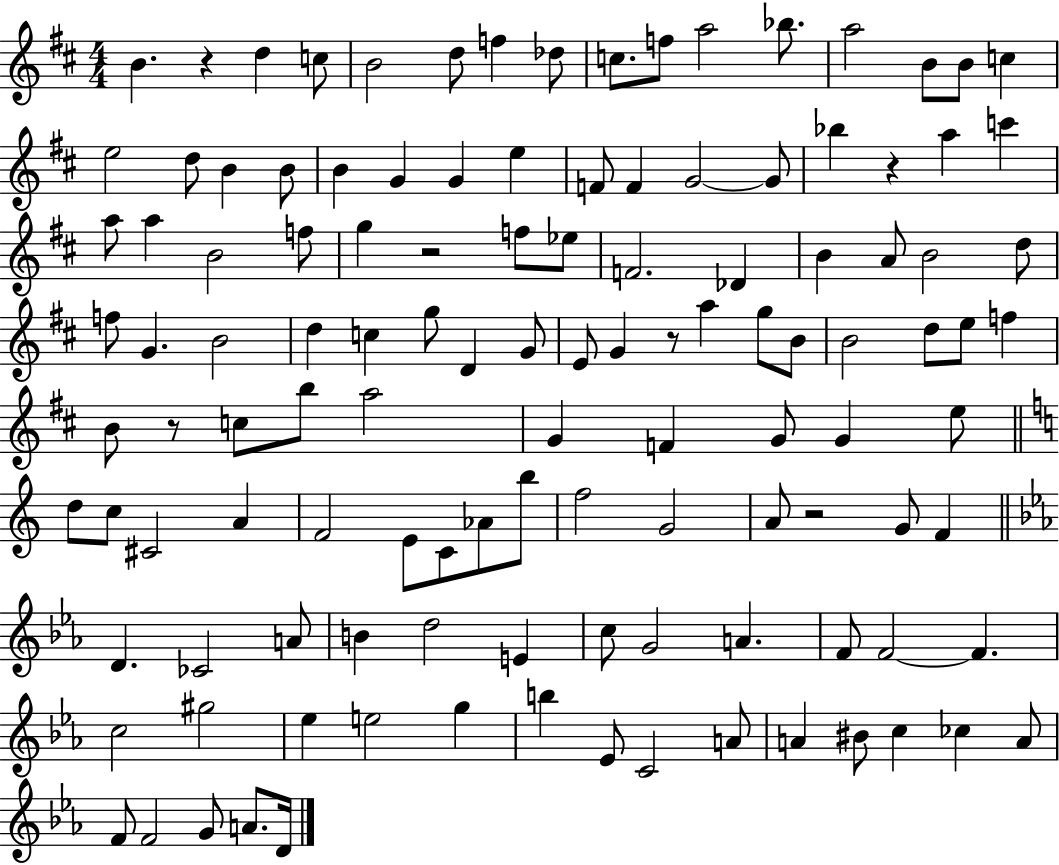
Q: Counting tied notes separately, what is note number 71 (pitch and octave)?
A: C5